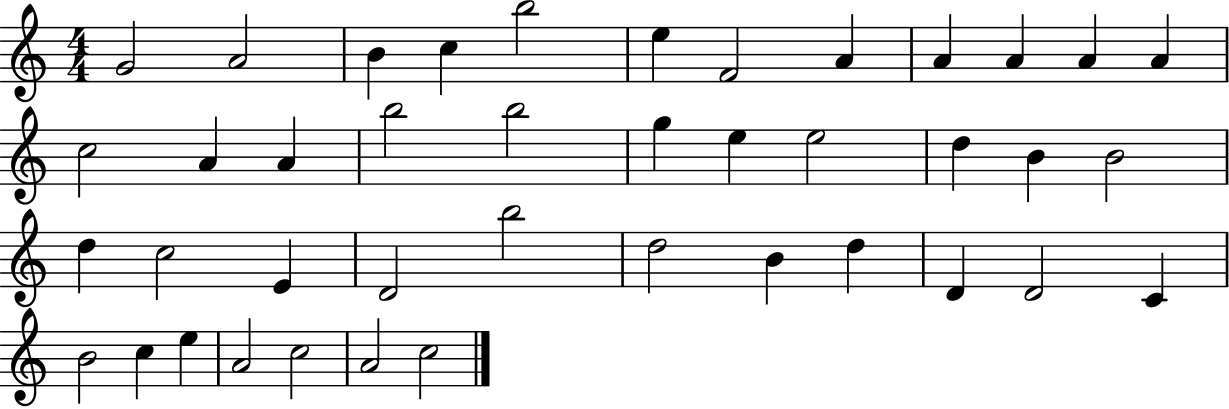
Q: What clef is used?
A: treble